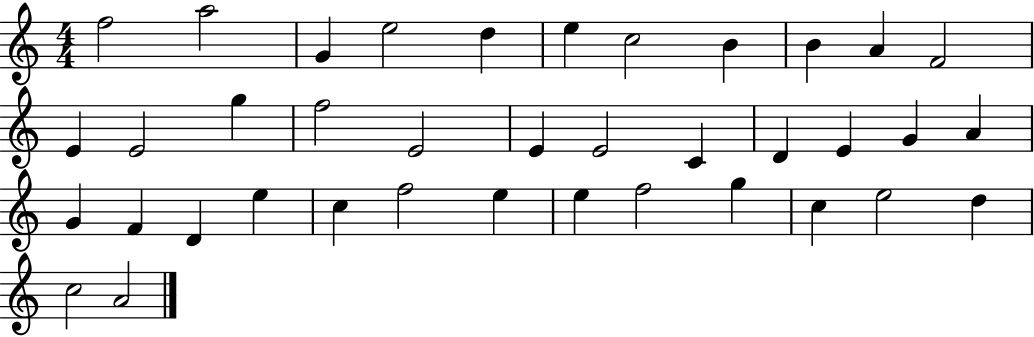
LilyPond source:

{
  \clef treble
  \numericTimeSignature
  \time 4/4
  \key c \major
  f''2 a''2 | g'4 e''2 d''4 | e''4 c''2 b'4 | b'4 a'4 f'2 | \break e'4 e'2 g''4 | f''2 e'2 | e'4 e'2 c'4 | d'4 e'4 g'4 a'4 | \break g'4 f'4 d'4 e''4 | c''4 f''2 e''4 | e''4 f''2 g''4 | c''4 e''2 d''4 | \break c''2 a'2 | \bar "|."
}